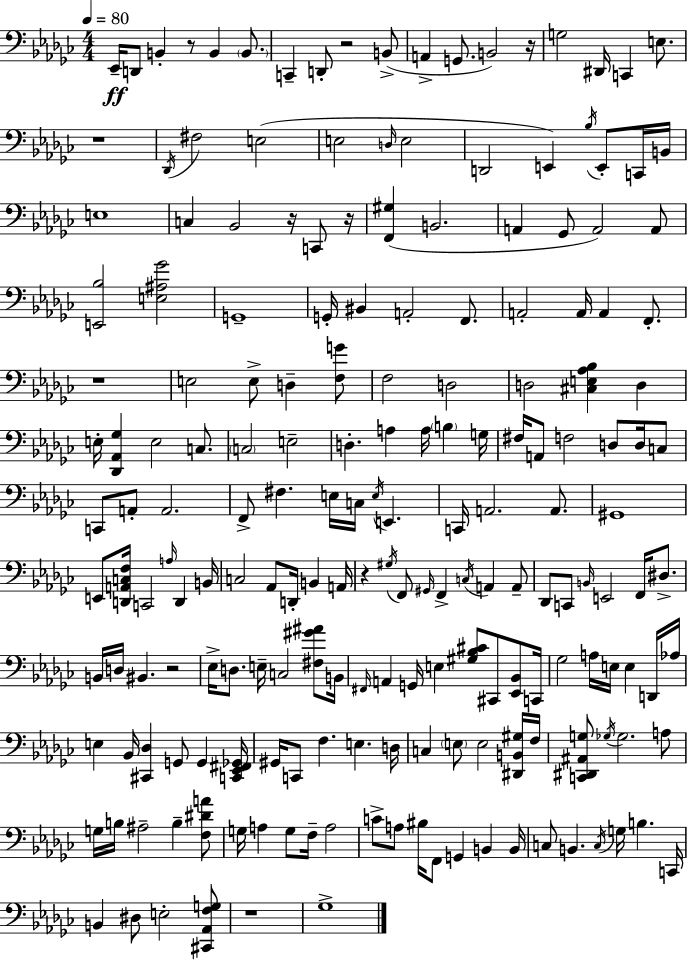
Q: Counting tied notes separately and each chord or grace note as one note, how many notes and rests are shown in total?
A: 192